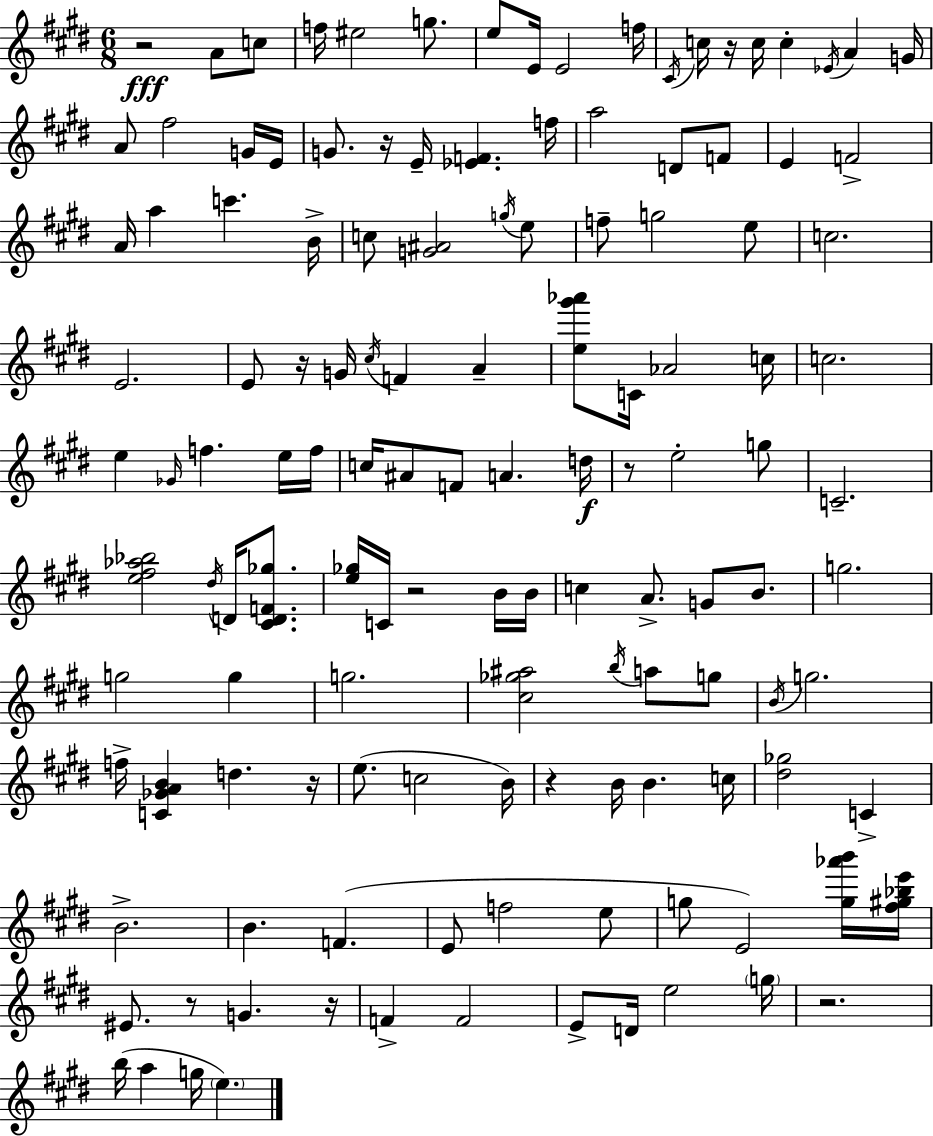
X:1
T:
M:6/8
L:1/8
K:E
!fff!z4 A =c | =f/2 ^e4 =g3/2 | e E/2 E4 =f/2 | {/C/2} =c/2 z/2 =c/2 .=c2 {/_E/2} A2 =G/2 |
A f4 =G/2 E/2 | =G3/2 z/2 !tenuto!E/2 [_E=F]3 =f/2 | a4 =D =F | E2 !accent!=F4 |
A/2 a2 =c'3 !accent!B/2 | =c [=G^A]4 {/=g/2} e | !tenuto!=f =g4 e | =c6 |
E6 | E z/2 =G/2 {/c/2} =F2 !tenuto!A2 | [eg'_a'] =C/2 _A4 =c/2 | =c6 |
e2 {_G/2} =f3 e/2 =f/2 | =c/2 ^A =F =A3 !f!=d/2 | z .e4 =g | !tenuto!=C6 |
[ef_a_b]4 {/d/2} =D/2 [C=D=F_g]3/2 | [e_g]/2 =C/2 z4 B/2 B/2 | =c2 !accent!A3/2 =G B3/2 | =g6 |
=g4 =g2 | =g6 | [c_g^a]4 {/b/2} =a =g | {/B/2} =g6 |
!accent!=f/2 [=C_GAB]2 =d3 z/2 | (e3/2 =c4 B/2) | z2 B/2 B3 =c/2 | [d_g]4 !accent!=C2 |
!accent!B6 | B3 (=F3 | E =f4 e | =g E4) [=g_a'b']/2 [f^g_be']/2 |
^E3/2 z =G3 z/2 | !accent!=F2 =F4 | !accent!E =D/2 e4 =g/2 | z6 |
(b/2 a2 =g/2 e3) |]